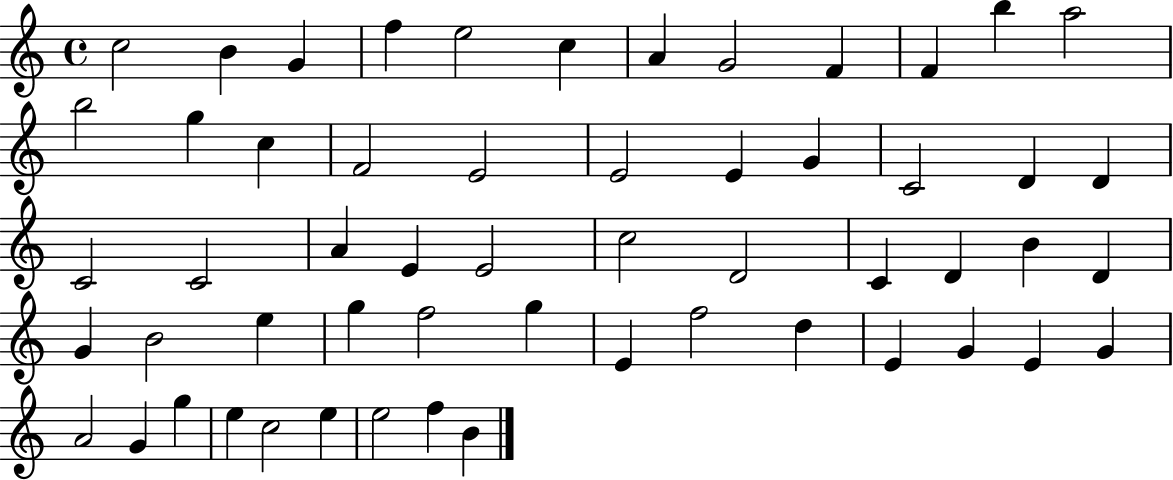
C5/h B4/q G4/q F5/q E5/h C5/q A4/q G4/h F4/q F4/q B5/q A5/h B5/h G5/q C5/q F4/h E4/h E4/h E4/q G4/q C4/h D4/q D4/q C4/h C4/h A4/q E4/q E4/h C5/h D4/h C4/q D4/q B4/q D4/q G4/q B4/h E5/q G5/q F5/h G5/q E4/q F5/h D5/q E4/q G4/q E4/q G4/q A4/h G4/q G5/q E5/q C5/h E5/q E5/h F5/q B4/q